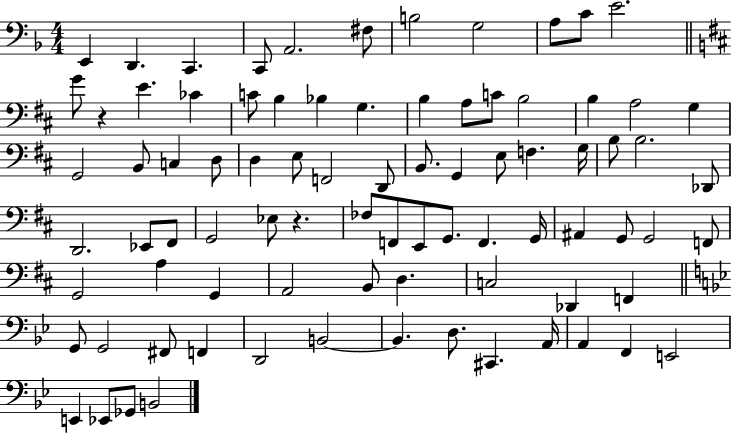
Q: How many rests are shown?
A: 2